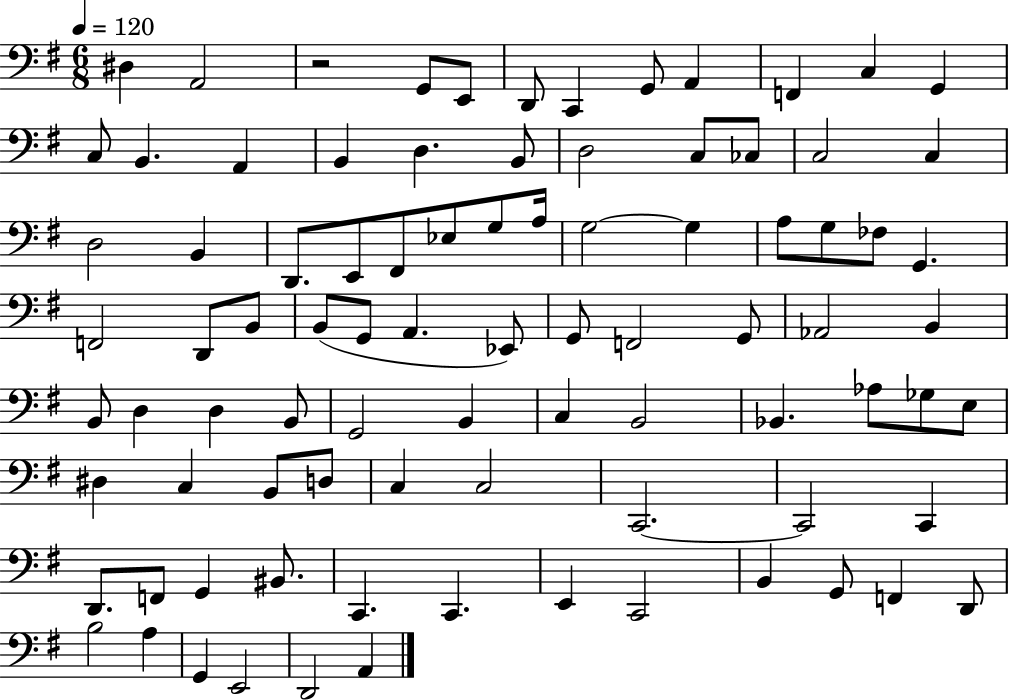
X:1
T:
M:6/8
L:1/8
Q:1/4=120
K:G clef=bass
^D,2 A,,4 | z4 G,, E,, | D,, C,,2 G,, A,,2 | =F,,2 C,2 G,,2 |
C, B,,3 A,,2 | B,,2 D,3 B,, | D,4 C, _C, | C,4 C,2 |
D,4 B,,2 | D,,3/2 E,, F,, _E, G, A,/2 | G,4- G,2 | A, G, _F, G,,3 |
=F,,4 D,, B,, | (B,, G,, A,,3 _E,,) | G,, =F,,4 G,, | _A,,4 B,,2 |
B,, D,2 D,2 B,, | G,,4 B,,2 | C,2 B,,4 | _B,,3 _A, _G, E, |
^D,2 C,2 B,, =D, | C,2 C,4 | C,,6- | C,,4 C,,2 |
D,,3/2 =F,, G,,2 ^B,,3/2 | C,,3 C,,3 | E,,2 C,,4 | B,,2 G,, =F,,2 D,, |
B,4 A,2 | G,,2 E,,4 | D,,4 A,,2 |]